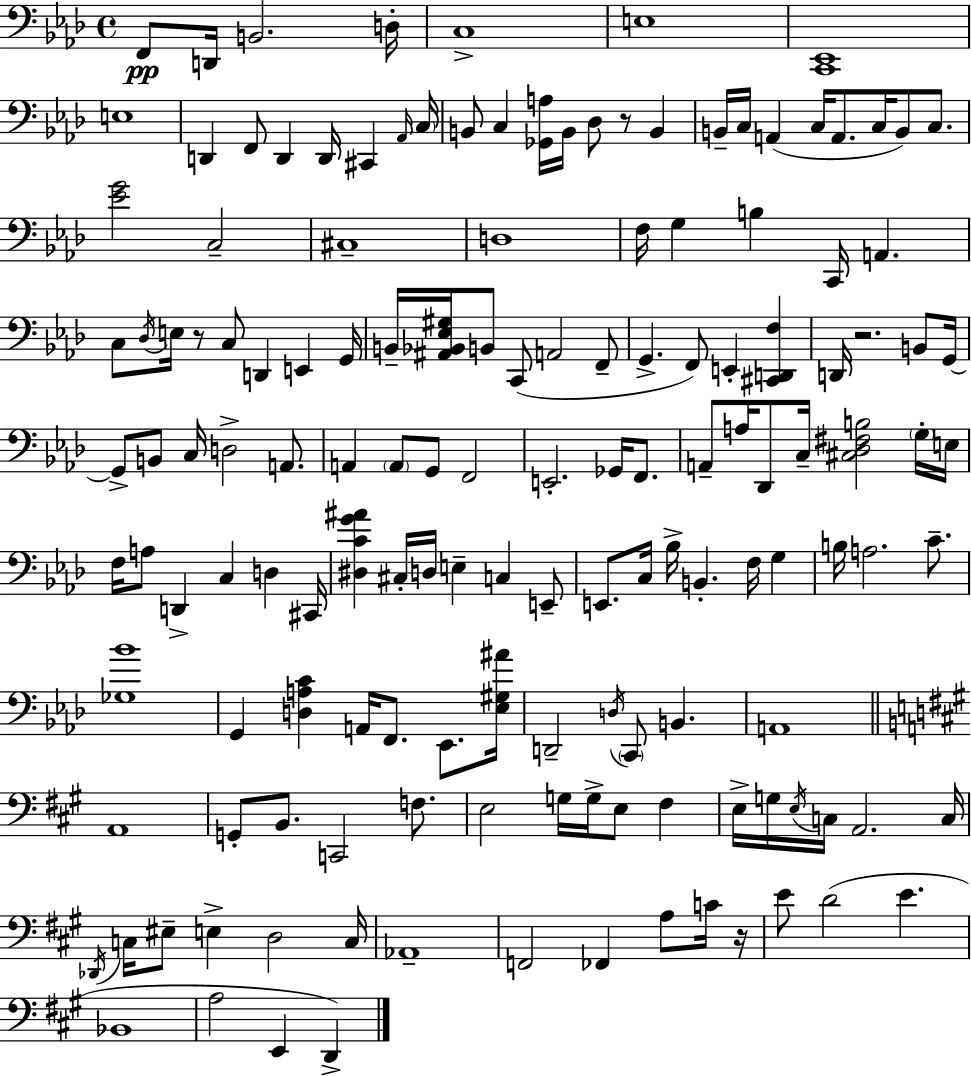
F2/e D2/s B2/h. D3/s C3/w E3/w [C2,Eb2]/w E3/w D2/q F2/e D2/q D2/s C#2/q {Ab2/s} C3/s B2/e C3/q [Gb2,A3]/s B2/s Db3/e R/e B2/q B2/s C3/s A2/q C3/s A2/e. C3/s B2/e C3/e. [Eb4,G4]/h C3/h C#3/w D3/w F3/s G3/q B3/q C2/s A2/q. C3/e {Db3/s} E3/s R/e C3/e D2/q E2/q G2/s B2/s [A#2,Bb2,Eb3,G#3]/s B2/e C2/e A2/h F2/e G2/q. F2/e E2/q [C#2,D2,F3]/q D2/s R/h. B2/e G2/s G2/e B2/e C3/s D3/h A2/e. A2/q A2/e G2/e F2/h E2/h. Gb2/s F2/e. A2/e A3/s Db2/e C3/s [C#3,Db3,F#3,B3]/h G3/s E3/s F3/s A3/e D2/q C3/q D3/q C#2/s [D#3,C4,G4,A#4]/q C#3/s D3/s E3/q C3/q E2/e E2/e. C3/s Bb3/s B2/q. F3/s G3/q B3/s A3/h. C4/e. [Gb3,Bb4]/w G2/q [D3,A3,C4]/q A2/s F2/e. Eb2/e. [Eb3,G#3,A#4]/s D2/h {D3/s} C2/e B2/q. A2/w A2/w G2/e B2/e. C2/h F3/e. E3/h G3/s G3/s E3/e F#3/q E3/s G3/s {E3/s} C3/s A2/h. C3/s {Db2/s} C3/s E#3/e E3/q D3/h C3/s Ab2/w F2/h Fb2/q A3/e C4/s R/s E4/e D4/h E4/q. Bb2/w A3/h E2/q D2/q